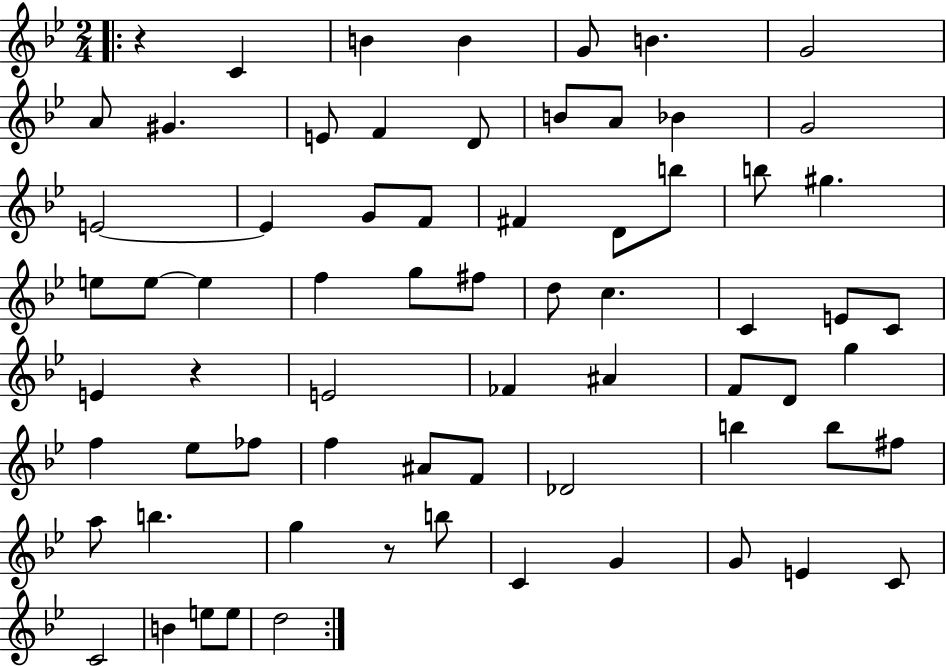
{
  \clef treble
  \numericTimeSignature
  \time 2/4
  \key bes \major
  \repeat volta 2 { \bar ".|:" r4 c'4 | b'4 b'4 | g'8 b'4. | g'2 | \break a'8 gis'4. | e'8 f'4 d'8 | b'8 a'8 bes'4 | g'2 | \break e'2~ | e'4 g'8 f'8 | fis'4 d'8 b''8 | b''8 gis''4. | \break e''8 e''8~ e''4 | f''4 g''8 fis''8 | d''8 c''4. | c'4 e'8 c'8 | \break e'4 r4 | e'2 | fes'4 ais'4 | f'8 d'8 g''4 | \break f''4 ees''8 fes''8 | f''4 ais'8 f'8 | des'2 | b''4 b''8 fis''8 | \break a''8 b''4. | g''4 r8 b''8 | c'4 g'4 | g'8 e'4 c'8 | \break c'2 | b'4 e''8 e''8 | d''2 | }
}